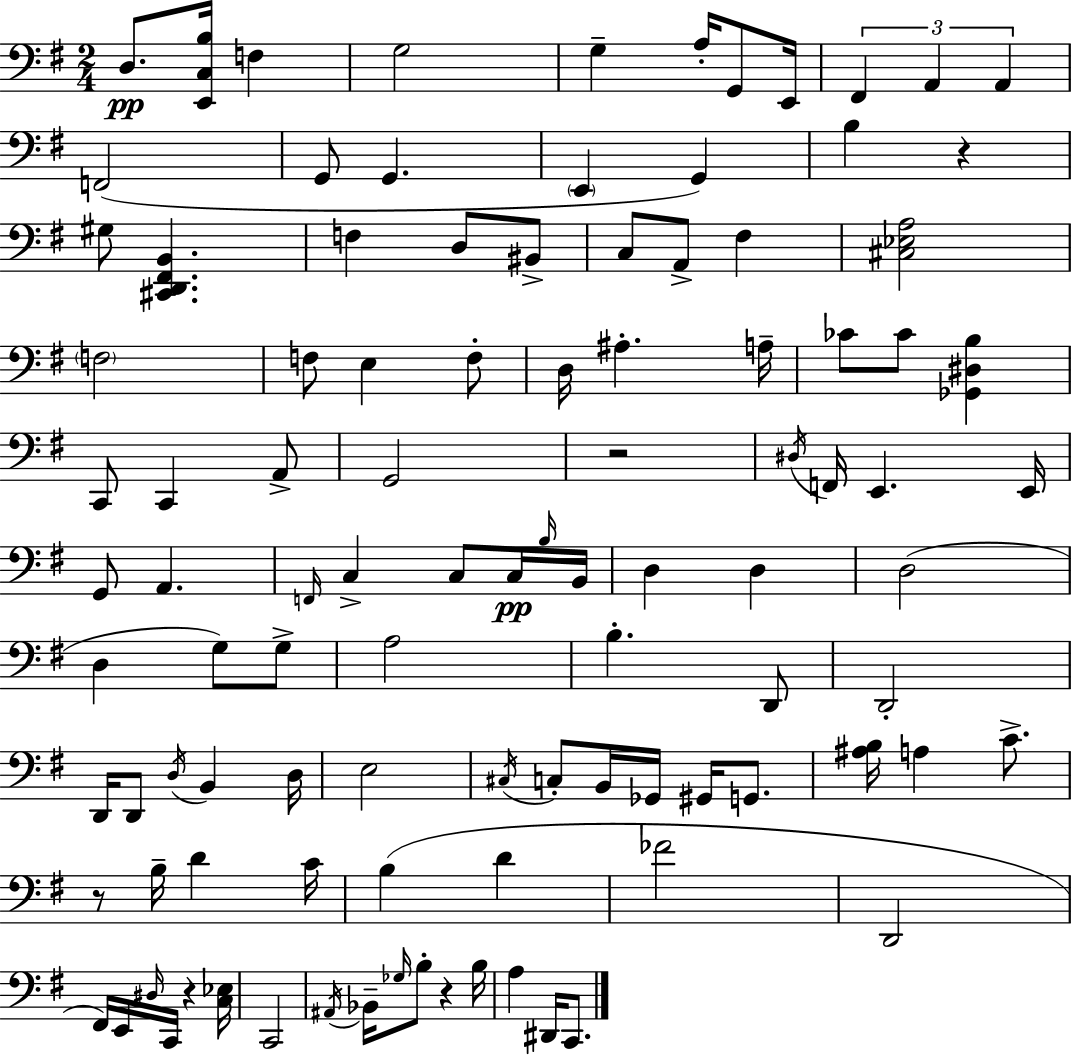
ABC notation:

X:1
T:
M:2/4
L:1/8
K:G clef=bass
!pp!D,3/2 [E,,C,B,]/2 =F,2 | G,4 | !tenuto!G,2 .A,/2 G,, E,,/2 | (3F,,2 A,,2 A,,2 |
(=F,,4 | G,, G,,3 | E,,2 G,,2) | B,2 z2 |
^G, [^C,,D,,F,,B,,]3 | =F,2 D, !accent!^B,, | C, !accent!A,, F,2 | [^C,_E,A,]4 |
=F,4 | =F, E,2 .=F, | D,/2 .^A,3 !tenuto!=A,/2 | _C _C [_G,,^D,B,]2 |
C,, C,,2 !accent!A,, | G,,4 | z4 | {/^D,/2} =F,,/2 E,,3 E,,/2 |
G,, A,,3 | {=F,,/2} !accent!C,2 C, !pp!C,/2 {B,/2} B,,/2 | D,2 D,2 | (D,4 |
D,2 G,) !accent!G, | A,4 | .B,3 D,, | .D,,4 |
D,,/2 D,, {/D,/2} B,,2 D,/2 | E,4 | {/^C,/2} .=C, B,,/2 _G,,/2 ^G,,/2 =G,,3/2 | [^A,B,]/2 =A,2 !accent!C3/2 |
z !tenuto!B,/2 D2 C/2 | (B,2 D2 | _F4 | D,,4 |
F,,/2) E,,/2 {^D,/2} C,,/2 z2 [C,_E,]/2 | C,,4 | {/^A,,/2} !tenuto!_B,,/2 {_G,/2} .=B, z2 =B,/2 | A,2 ^D,,/2 C,,3/2 |]